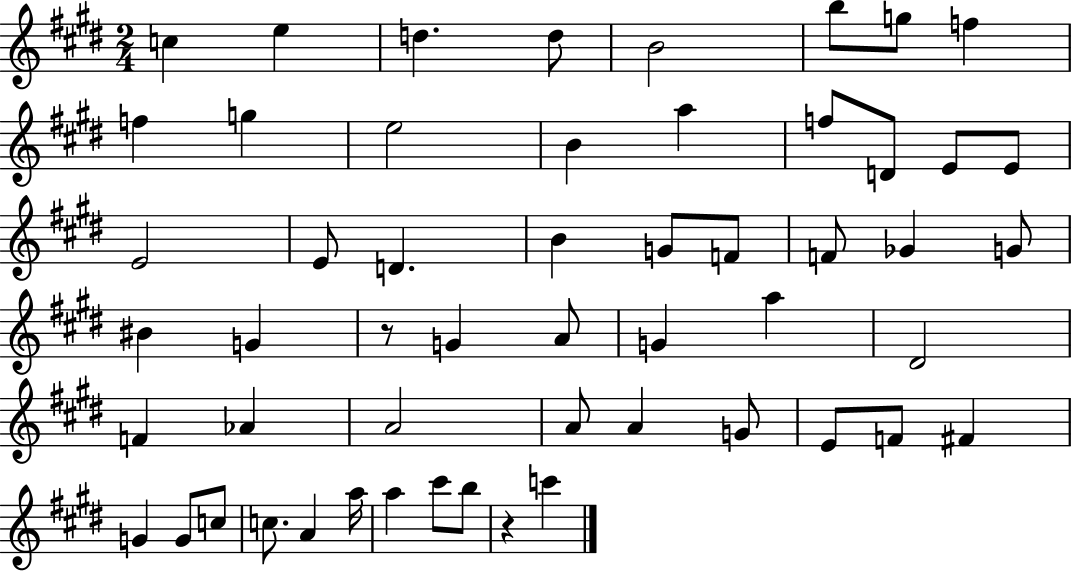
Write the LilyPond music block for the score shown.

{
  \clef treble
  \numericTimeSignature
  \time 2/4
  \key e \major
  c''4 e''4 | d''4. d''8 | b'2 | b''8 g''8 f''4 | \break f''4 g''4 | e''2 | b'4 a''4 | f''8 d'8 e'8 e'8 | \break e'2 | e'8 d'4. | b'4 g'8 f'8 | f'8 ges'4 g'8 | \break bis'4 g'4 | r8 g'4 a'8 | g'4 a''4 | dis'2 | \break f'4 aes'4 | a'2 | a'8 a'4 g'8 | e'8 f'8 fis'4 | \break g'4 g'8 c''8 | c''8. a'4 a''16 | a''4 cis'''8 b''8 | r4 c'''4 | \break \bar "|."
}